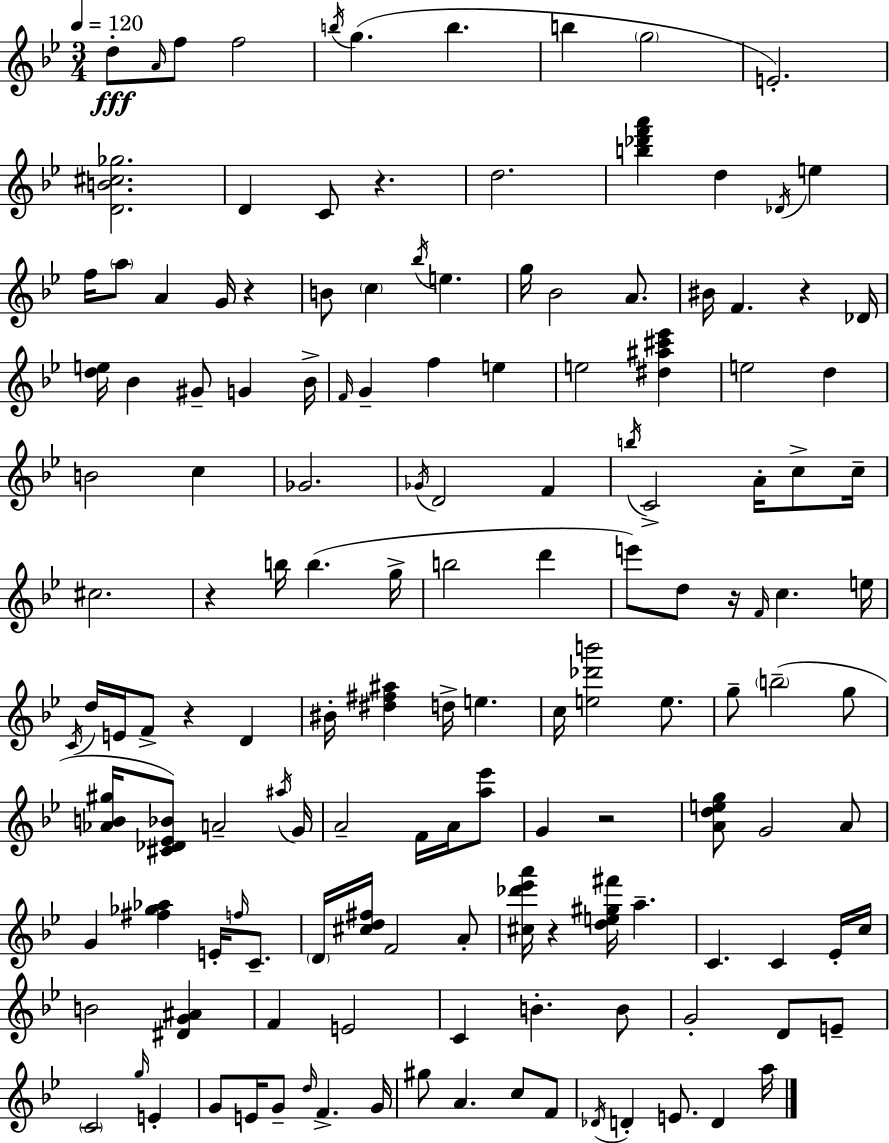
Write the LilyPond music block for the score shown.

{
  \clef treble
  \numericTimeSignature
  \time 3/4
  \key g \minor
  \tempo 4 = 120
  d''8-.\fff \grace { a'16 } f''8 f''2 | \acciaccatura { b''16 } g''4.( b''4. | b''4 \parenthesize g''2 | e'2.-.) | \break <d' b' cis'' ges''>2. | d'4 c'8 r4. | d''2. | <b'' des''' f''' a'''>4 d''4 \acciaccatura { des'16 } e''4 | \break f''16 \parenthesize a''8 a'4 g'16 r4 | b'8 \parenthesize c''4 \acciaccatura { bes''16 } e''4. | g''16 bes'2 a'8. | bis'16 f'4. r4 des'16 | \break <d'' e''>16 bes'4 gis'8-- g'4 bes'16-> | \grace { f'16 } g'4-- f''4 e''4 | e''2 <dis'' ais'' cis''' ees'''>4 | e''2 d''4 | \break b'2 c''4 | ges'2. | \acciaccatura { ges'16 } d'2 f'4 | \acciaccatura { b''16 } c'2-> a'16-. c''8-> c''16-- | \break cis''2. | r4 b''16 b''4.( g''16-> | b''2 d'''4 | e'''8) d''8 r16 \grace { f'16 } c''4. e''16 | \break \acciaccatura { c'16 } d''16 e'16 f'8-> r4 d'4 | bis'16-. <dis'' fis'' ais''>4 d''16-> e''4. | c''16 <e'' des''' b'''>2 e''8. | g''8-- \parenthesize b''2--( g''8 | \break <aes' b' gis''>16 <cis' des' ees' bes'>8) a'2-- \acciaccatura { ais''16 } g'16 | a'2-- f'16 a'16 <a'' ees'''>8 | g'4 r2 | <a' d'' e'' g''>8 g'2 a'8 | \break g'4 <fis'' ges'' aes''>4 e'16-. \grace { f''16 } c'8.-- | \parenthesize d'16 <cis'' d'' fis''>16 f'2 a'8-. | <cis'' des''' ees''' a'''>16 r4 <d'' e'' gis'' fis'''>16 a''4.-- | c'4. c'4 ees'16-. c''16 | \break b'2 <dis' g' ais'>4 | f'4 e'2 | c'4 b'4.-. b'8 | g'2-. d'8 e'8-- | \break \parenthesize c'2 \grace { g''16 } e'4-. | g'8 e'16 g'8-- \grace { d''16 } f'4.-> g'16 | gis''8 a'4. c''8 f'8 | \acciaccatura { des'16 } d'4-. e'8. d'4 a''16 | \break \bar "|."
}